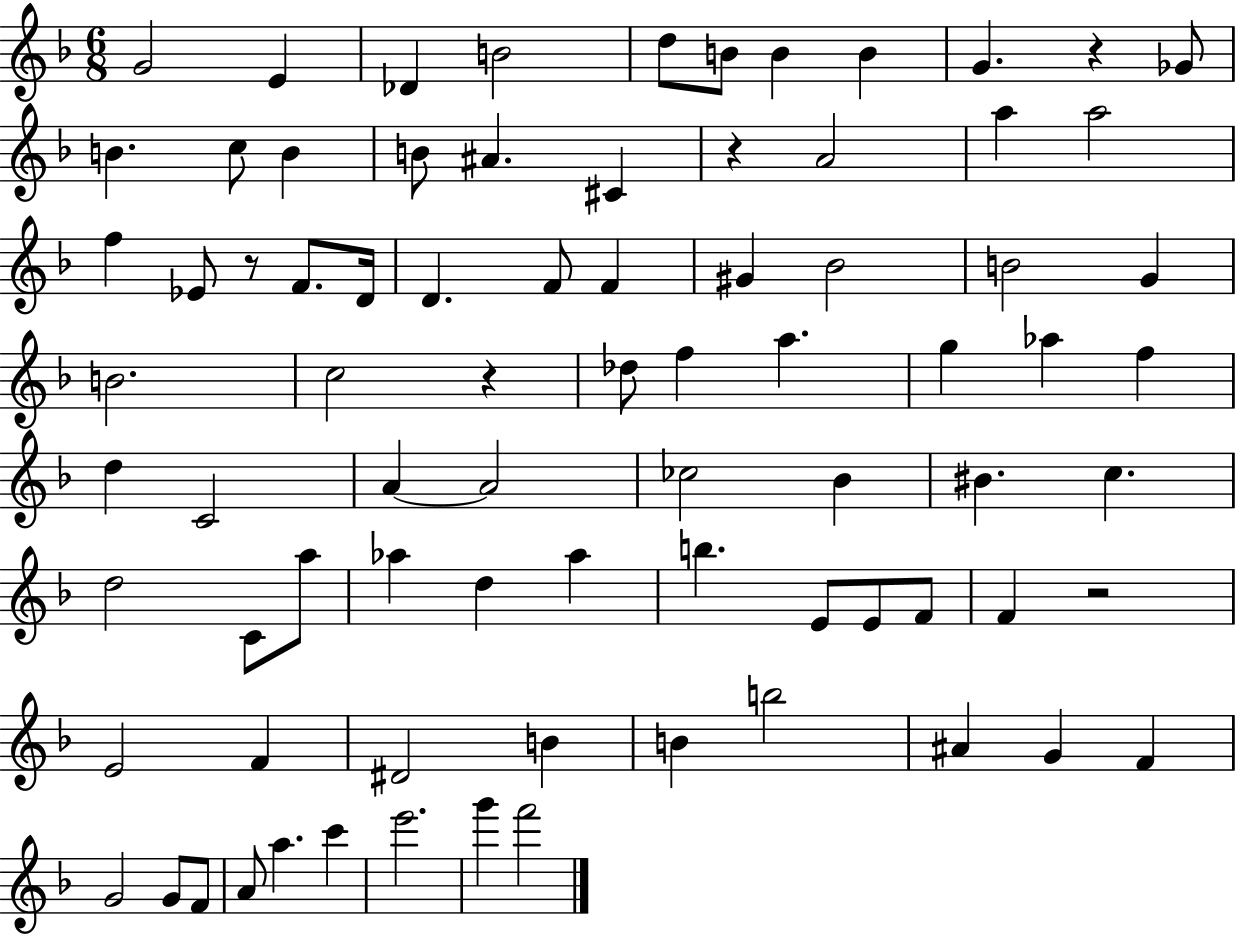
X:1
T:
M:6/8
L:1/8
K:F
G4 E2 | _D2 =B4 | d =B =B2 =B2 | G3 z2 _G |
=B3 c =B2 | =B ^A3 ^C2 | z2 A4 | a2 a4 |
f2 _E z F3/2 D/2 | D3 F F2 | ^G2 B4 | =B4 G2 |
=B6 | c4 z2 | _d f2 a3 | g2 _a2 f2 |
d2 C4 | A2- A4 | _c4 B2 | ^B3 c3 |
d4 C a | _a2 d2 _a2 | =b3 E E F | F2 z4 |
E4 F2 | ^D4 =B2 | =B2 =b4 | ^A2 G2 F2 |
G4 G F | A a3 c'2 | e'6 | g'2 f'4 |]